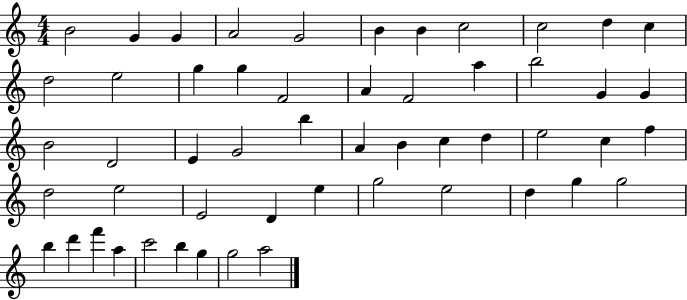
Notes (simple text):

B4/h G4/q G4/q A4/h G4/h B4/q B4/q C5/h C5/h D5/q C5/q D5/h E5/h G5/q G5/q F4/h A4/q F4/h A5/q B5/h G4/q G4/q B4/h D4/h E4/q G4/h B5/q A4/q B4/q C5/q D5/q E5/h C5/q F5/q D5/h E5/h E4/h D4/q E5/q G5/h E5/h D5/q G5/q G5/h B5/q D6/q F6/q A5/q C6/h B5/q G5/q G5/h A5/h